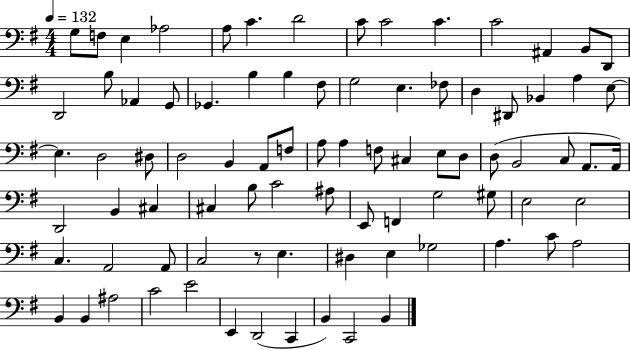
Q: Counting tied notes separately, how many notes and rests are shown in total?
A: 84